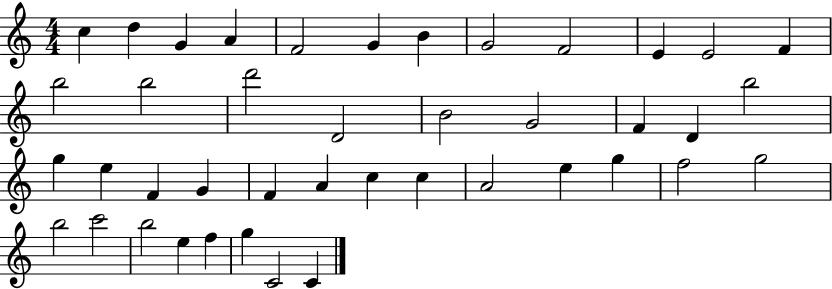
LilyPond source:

{
  \clef treble
  \numericTimeSignature
  \time 4/4
  \key c \major
  c''4 d''4 g'4 a'4 | f'2 g'4 b'4 | g'2 f'2 | e'4 e'2 f'4 | \break b''2 b''2 | d'''2 d'2 | b'2 g'2 | f'4 d'4 b''2 | \break g''4 e''4 f'4 g'4 | f'4 a'4 c''4 c''4 | a'2 e''4 g''4 | f''2 g''2 | \break b''2 c'''2 | b''2 e''4 f''4 | g''4 c'2 c'4 | \bar "|."
}